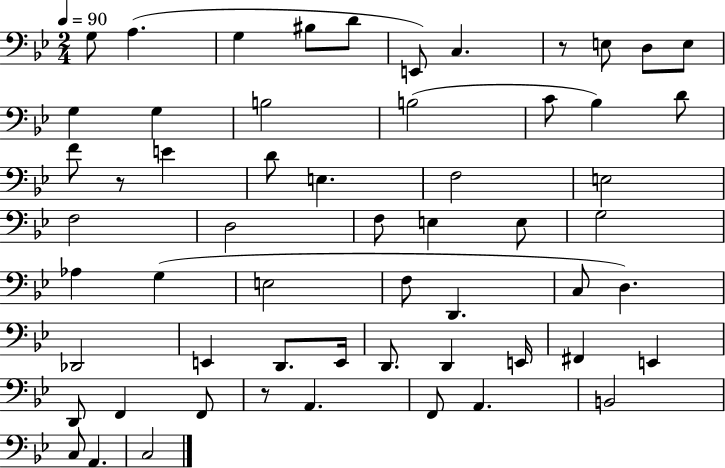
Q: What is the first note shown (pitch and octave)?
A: G3